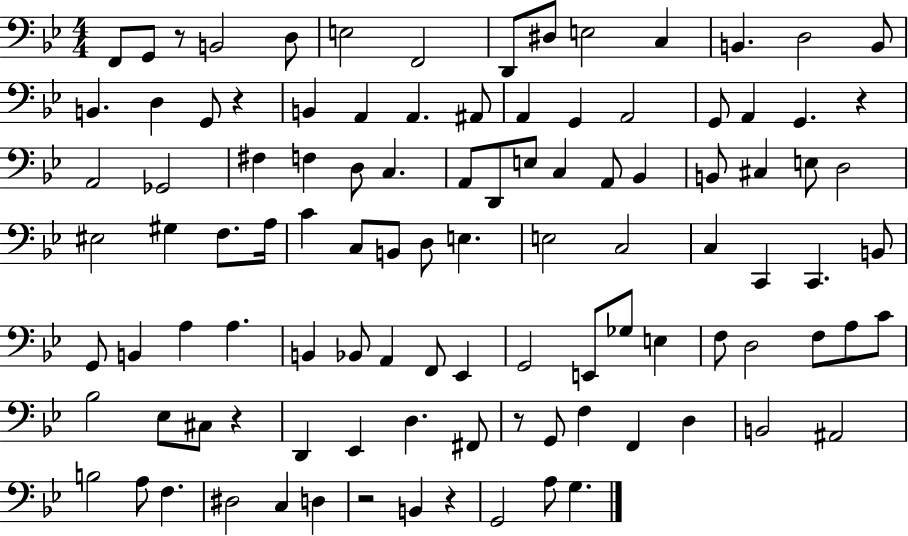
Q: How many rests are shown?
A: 7